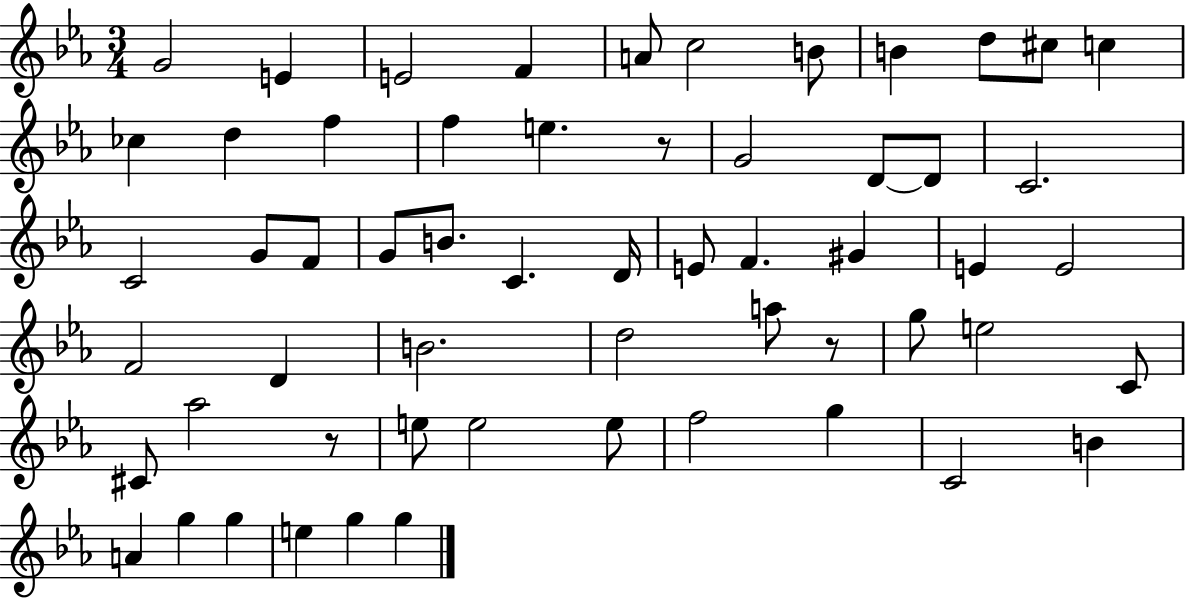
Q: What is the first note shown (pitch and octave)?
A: G4